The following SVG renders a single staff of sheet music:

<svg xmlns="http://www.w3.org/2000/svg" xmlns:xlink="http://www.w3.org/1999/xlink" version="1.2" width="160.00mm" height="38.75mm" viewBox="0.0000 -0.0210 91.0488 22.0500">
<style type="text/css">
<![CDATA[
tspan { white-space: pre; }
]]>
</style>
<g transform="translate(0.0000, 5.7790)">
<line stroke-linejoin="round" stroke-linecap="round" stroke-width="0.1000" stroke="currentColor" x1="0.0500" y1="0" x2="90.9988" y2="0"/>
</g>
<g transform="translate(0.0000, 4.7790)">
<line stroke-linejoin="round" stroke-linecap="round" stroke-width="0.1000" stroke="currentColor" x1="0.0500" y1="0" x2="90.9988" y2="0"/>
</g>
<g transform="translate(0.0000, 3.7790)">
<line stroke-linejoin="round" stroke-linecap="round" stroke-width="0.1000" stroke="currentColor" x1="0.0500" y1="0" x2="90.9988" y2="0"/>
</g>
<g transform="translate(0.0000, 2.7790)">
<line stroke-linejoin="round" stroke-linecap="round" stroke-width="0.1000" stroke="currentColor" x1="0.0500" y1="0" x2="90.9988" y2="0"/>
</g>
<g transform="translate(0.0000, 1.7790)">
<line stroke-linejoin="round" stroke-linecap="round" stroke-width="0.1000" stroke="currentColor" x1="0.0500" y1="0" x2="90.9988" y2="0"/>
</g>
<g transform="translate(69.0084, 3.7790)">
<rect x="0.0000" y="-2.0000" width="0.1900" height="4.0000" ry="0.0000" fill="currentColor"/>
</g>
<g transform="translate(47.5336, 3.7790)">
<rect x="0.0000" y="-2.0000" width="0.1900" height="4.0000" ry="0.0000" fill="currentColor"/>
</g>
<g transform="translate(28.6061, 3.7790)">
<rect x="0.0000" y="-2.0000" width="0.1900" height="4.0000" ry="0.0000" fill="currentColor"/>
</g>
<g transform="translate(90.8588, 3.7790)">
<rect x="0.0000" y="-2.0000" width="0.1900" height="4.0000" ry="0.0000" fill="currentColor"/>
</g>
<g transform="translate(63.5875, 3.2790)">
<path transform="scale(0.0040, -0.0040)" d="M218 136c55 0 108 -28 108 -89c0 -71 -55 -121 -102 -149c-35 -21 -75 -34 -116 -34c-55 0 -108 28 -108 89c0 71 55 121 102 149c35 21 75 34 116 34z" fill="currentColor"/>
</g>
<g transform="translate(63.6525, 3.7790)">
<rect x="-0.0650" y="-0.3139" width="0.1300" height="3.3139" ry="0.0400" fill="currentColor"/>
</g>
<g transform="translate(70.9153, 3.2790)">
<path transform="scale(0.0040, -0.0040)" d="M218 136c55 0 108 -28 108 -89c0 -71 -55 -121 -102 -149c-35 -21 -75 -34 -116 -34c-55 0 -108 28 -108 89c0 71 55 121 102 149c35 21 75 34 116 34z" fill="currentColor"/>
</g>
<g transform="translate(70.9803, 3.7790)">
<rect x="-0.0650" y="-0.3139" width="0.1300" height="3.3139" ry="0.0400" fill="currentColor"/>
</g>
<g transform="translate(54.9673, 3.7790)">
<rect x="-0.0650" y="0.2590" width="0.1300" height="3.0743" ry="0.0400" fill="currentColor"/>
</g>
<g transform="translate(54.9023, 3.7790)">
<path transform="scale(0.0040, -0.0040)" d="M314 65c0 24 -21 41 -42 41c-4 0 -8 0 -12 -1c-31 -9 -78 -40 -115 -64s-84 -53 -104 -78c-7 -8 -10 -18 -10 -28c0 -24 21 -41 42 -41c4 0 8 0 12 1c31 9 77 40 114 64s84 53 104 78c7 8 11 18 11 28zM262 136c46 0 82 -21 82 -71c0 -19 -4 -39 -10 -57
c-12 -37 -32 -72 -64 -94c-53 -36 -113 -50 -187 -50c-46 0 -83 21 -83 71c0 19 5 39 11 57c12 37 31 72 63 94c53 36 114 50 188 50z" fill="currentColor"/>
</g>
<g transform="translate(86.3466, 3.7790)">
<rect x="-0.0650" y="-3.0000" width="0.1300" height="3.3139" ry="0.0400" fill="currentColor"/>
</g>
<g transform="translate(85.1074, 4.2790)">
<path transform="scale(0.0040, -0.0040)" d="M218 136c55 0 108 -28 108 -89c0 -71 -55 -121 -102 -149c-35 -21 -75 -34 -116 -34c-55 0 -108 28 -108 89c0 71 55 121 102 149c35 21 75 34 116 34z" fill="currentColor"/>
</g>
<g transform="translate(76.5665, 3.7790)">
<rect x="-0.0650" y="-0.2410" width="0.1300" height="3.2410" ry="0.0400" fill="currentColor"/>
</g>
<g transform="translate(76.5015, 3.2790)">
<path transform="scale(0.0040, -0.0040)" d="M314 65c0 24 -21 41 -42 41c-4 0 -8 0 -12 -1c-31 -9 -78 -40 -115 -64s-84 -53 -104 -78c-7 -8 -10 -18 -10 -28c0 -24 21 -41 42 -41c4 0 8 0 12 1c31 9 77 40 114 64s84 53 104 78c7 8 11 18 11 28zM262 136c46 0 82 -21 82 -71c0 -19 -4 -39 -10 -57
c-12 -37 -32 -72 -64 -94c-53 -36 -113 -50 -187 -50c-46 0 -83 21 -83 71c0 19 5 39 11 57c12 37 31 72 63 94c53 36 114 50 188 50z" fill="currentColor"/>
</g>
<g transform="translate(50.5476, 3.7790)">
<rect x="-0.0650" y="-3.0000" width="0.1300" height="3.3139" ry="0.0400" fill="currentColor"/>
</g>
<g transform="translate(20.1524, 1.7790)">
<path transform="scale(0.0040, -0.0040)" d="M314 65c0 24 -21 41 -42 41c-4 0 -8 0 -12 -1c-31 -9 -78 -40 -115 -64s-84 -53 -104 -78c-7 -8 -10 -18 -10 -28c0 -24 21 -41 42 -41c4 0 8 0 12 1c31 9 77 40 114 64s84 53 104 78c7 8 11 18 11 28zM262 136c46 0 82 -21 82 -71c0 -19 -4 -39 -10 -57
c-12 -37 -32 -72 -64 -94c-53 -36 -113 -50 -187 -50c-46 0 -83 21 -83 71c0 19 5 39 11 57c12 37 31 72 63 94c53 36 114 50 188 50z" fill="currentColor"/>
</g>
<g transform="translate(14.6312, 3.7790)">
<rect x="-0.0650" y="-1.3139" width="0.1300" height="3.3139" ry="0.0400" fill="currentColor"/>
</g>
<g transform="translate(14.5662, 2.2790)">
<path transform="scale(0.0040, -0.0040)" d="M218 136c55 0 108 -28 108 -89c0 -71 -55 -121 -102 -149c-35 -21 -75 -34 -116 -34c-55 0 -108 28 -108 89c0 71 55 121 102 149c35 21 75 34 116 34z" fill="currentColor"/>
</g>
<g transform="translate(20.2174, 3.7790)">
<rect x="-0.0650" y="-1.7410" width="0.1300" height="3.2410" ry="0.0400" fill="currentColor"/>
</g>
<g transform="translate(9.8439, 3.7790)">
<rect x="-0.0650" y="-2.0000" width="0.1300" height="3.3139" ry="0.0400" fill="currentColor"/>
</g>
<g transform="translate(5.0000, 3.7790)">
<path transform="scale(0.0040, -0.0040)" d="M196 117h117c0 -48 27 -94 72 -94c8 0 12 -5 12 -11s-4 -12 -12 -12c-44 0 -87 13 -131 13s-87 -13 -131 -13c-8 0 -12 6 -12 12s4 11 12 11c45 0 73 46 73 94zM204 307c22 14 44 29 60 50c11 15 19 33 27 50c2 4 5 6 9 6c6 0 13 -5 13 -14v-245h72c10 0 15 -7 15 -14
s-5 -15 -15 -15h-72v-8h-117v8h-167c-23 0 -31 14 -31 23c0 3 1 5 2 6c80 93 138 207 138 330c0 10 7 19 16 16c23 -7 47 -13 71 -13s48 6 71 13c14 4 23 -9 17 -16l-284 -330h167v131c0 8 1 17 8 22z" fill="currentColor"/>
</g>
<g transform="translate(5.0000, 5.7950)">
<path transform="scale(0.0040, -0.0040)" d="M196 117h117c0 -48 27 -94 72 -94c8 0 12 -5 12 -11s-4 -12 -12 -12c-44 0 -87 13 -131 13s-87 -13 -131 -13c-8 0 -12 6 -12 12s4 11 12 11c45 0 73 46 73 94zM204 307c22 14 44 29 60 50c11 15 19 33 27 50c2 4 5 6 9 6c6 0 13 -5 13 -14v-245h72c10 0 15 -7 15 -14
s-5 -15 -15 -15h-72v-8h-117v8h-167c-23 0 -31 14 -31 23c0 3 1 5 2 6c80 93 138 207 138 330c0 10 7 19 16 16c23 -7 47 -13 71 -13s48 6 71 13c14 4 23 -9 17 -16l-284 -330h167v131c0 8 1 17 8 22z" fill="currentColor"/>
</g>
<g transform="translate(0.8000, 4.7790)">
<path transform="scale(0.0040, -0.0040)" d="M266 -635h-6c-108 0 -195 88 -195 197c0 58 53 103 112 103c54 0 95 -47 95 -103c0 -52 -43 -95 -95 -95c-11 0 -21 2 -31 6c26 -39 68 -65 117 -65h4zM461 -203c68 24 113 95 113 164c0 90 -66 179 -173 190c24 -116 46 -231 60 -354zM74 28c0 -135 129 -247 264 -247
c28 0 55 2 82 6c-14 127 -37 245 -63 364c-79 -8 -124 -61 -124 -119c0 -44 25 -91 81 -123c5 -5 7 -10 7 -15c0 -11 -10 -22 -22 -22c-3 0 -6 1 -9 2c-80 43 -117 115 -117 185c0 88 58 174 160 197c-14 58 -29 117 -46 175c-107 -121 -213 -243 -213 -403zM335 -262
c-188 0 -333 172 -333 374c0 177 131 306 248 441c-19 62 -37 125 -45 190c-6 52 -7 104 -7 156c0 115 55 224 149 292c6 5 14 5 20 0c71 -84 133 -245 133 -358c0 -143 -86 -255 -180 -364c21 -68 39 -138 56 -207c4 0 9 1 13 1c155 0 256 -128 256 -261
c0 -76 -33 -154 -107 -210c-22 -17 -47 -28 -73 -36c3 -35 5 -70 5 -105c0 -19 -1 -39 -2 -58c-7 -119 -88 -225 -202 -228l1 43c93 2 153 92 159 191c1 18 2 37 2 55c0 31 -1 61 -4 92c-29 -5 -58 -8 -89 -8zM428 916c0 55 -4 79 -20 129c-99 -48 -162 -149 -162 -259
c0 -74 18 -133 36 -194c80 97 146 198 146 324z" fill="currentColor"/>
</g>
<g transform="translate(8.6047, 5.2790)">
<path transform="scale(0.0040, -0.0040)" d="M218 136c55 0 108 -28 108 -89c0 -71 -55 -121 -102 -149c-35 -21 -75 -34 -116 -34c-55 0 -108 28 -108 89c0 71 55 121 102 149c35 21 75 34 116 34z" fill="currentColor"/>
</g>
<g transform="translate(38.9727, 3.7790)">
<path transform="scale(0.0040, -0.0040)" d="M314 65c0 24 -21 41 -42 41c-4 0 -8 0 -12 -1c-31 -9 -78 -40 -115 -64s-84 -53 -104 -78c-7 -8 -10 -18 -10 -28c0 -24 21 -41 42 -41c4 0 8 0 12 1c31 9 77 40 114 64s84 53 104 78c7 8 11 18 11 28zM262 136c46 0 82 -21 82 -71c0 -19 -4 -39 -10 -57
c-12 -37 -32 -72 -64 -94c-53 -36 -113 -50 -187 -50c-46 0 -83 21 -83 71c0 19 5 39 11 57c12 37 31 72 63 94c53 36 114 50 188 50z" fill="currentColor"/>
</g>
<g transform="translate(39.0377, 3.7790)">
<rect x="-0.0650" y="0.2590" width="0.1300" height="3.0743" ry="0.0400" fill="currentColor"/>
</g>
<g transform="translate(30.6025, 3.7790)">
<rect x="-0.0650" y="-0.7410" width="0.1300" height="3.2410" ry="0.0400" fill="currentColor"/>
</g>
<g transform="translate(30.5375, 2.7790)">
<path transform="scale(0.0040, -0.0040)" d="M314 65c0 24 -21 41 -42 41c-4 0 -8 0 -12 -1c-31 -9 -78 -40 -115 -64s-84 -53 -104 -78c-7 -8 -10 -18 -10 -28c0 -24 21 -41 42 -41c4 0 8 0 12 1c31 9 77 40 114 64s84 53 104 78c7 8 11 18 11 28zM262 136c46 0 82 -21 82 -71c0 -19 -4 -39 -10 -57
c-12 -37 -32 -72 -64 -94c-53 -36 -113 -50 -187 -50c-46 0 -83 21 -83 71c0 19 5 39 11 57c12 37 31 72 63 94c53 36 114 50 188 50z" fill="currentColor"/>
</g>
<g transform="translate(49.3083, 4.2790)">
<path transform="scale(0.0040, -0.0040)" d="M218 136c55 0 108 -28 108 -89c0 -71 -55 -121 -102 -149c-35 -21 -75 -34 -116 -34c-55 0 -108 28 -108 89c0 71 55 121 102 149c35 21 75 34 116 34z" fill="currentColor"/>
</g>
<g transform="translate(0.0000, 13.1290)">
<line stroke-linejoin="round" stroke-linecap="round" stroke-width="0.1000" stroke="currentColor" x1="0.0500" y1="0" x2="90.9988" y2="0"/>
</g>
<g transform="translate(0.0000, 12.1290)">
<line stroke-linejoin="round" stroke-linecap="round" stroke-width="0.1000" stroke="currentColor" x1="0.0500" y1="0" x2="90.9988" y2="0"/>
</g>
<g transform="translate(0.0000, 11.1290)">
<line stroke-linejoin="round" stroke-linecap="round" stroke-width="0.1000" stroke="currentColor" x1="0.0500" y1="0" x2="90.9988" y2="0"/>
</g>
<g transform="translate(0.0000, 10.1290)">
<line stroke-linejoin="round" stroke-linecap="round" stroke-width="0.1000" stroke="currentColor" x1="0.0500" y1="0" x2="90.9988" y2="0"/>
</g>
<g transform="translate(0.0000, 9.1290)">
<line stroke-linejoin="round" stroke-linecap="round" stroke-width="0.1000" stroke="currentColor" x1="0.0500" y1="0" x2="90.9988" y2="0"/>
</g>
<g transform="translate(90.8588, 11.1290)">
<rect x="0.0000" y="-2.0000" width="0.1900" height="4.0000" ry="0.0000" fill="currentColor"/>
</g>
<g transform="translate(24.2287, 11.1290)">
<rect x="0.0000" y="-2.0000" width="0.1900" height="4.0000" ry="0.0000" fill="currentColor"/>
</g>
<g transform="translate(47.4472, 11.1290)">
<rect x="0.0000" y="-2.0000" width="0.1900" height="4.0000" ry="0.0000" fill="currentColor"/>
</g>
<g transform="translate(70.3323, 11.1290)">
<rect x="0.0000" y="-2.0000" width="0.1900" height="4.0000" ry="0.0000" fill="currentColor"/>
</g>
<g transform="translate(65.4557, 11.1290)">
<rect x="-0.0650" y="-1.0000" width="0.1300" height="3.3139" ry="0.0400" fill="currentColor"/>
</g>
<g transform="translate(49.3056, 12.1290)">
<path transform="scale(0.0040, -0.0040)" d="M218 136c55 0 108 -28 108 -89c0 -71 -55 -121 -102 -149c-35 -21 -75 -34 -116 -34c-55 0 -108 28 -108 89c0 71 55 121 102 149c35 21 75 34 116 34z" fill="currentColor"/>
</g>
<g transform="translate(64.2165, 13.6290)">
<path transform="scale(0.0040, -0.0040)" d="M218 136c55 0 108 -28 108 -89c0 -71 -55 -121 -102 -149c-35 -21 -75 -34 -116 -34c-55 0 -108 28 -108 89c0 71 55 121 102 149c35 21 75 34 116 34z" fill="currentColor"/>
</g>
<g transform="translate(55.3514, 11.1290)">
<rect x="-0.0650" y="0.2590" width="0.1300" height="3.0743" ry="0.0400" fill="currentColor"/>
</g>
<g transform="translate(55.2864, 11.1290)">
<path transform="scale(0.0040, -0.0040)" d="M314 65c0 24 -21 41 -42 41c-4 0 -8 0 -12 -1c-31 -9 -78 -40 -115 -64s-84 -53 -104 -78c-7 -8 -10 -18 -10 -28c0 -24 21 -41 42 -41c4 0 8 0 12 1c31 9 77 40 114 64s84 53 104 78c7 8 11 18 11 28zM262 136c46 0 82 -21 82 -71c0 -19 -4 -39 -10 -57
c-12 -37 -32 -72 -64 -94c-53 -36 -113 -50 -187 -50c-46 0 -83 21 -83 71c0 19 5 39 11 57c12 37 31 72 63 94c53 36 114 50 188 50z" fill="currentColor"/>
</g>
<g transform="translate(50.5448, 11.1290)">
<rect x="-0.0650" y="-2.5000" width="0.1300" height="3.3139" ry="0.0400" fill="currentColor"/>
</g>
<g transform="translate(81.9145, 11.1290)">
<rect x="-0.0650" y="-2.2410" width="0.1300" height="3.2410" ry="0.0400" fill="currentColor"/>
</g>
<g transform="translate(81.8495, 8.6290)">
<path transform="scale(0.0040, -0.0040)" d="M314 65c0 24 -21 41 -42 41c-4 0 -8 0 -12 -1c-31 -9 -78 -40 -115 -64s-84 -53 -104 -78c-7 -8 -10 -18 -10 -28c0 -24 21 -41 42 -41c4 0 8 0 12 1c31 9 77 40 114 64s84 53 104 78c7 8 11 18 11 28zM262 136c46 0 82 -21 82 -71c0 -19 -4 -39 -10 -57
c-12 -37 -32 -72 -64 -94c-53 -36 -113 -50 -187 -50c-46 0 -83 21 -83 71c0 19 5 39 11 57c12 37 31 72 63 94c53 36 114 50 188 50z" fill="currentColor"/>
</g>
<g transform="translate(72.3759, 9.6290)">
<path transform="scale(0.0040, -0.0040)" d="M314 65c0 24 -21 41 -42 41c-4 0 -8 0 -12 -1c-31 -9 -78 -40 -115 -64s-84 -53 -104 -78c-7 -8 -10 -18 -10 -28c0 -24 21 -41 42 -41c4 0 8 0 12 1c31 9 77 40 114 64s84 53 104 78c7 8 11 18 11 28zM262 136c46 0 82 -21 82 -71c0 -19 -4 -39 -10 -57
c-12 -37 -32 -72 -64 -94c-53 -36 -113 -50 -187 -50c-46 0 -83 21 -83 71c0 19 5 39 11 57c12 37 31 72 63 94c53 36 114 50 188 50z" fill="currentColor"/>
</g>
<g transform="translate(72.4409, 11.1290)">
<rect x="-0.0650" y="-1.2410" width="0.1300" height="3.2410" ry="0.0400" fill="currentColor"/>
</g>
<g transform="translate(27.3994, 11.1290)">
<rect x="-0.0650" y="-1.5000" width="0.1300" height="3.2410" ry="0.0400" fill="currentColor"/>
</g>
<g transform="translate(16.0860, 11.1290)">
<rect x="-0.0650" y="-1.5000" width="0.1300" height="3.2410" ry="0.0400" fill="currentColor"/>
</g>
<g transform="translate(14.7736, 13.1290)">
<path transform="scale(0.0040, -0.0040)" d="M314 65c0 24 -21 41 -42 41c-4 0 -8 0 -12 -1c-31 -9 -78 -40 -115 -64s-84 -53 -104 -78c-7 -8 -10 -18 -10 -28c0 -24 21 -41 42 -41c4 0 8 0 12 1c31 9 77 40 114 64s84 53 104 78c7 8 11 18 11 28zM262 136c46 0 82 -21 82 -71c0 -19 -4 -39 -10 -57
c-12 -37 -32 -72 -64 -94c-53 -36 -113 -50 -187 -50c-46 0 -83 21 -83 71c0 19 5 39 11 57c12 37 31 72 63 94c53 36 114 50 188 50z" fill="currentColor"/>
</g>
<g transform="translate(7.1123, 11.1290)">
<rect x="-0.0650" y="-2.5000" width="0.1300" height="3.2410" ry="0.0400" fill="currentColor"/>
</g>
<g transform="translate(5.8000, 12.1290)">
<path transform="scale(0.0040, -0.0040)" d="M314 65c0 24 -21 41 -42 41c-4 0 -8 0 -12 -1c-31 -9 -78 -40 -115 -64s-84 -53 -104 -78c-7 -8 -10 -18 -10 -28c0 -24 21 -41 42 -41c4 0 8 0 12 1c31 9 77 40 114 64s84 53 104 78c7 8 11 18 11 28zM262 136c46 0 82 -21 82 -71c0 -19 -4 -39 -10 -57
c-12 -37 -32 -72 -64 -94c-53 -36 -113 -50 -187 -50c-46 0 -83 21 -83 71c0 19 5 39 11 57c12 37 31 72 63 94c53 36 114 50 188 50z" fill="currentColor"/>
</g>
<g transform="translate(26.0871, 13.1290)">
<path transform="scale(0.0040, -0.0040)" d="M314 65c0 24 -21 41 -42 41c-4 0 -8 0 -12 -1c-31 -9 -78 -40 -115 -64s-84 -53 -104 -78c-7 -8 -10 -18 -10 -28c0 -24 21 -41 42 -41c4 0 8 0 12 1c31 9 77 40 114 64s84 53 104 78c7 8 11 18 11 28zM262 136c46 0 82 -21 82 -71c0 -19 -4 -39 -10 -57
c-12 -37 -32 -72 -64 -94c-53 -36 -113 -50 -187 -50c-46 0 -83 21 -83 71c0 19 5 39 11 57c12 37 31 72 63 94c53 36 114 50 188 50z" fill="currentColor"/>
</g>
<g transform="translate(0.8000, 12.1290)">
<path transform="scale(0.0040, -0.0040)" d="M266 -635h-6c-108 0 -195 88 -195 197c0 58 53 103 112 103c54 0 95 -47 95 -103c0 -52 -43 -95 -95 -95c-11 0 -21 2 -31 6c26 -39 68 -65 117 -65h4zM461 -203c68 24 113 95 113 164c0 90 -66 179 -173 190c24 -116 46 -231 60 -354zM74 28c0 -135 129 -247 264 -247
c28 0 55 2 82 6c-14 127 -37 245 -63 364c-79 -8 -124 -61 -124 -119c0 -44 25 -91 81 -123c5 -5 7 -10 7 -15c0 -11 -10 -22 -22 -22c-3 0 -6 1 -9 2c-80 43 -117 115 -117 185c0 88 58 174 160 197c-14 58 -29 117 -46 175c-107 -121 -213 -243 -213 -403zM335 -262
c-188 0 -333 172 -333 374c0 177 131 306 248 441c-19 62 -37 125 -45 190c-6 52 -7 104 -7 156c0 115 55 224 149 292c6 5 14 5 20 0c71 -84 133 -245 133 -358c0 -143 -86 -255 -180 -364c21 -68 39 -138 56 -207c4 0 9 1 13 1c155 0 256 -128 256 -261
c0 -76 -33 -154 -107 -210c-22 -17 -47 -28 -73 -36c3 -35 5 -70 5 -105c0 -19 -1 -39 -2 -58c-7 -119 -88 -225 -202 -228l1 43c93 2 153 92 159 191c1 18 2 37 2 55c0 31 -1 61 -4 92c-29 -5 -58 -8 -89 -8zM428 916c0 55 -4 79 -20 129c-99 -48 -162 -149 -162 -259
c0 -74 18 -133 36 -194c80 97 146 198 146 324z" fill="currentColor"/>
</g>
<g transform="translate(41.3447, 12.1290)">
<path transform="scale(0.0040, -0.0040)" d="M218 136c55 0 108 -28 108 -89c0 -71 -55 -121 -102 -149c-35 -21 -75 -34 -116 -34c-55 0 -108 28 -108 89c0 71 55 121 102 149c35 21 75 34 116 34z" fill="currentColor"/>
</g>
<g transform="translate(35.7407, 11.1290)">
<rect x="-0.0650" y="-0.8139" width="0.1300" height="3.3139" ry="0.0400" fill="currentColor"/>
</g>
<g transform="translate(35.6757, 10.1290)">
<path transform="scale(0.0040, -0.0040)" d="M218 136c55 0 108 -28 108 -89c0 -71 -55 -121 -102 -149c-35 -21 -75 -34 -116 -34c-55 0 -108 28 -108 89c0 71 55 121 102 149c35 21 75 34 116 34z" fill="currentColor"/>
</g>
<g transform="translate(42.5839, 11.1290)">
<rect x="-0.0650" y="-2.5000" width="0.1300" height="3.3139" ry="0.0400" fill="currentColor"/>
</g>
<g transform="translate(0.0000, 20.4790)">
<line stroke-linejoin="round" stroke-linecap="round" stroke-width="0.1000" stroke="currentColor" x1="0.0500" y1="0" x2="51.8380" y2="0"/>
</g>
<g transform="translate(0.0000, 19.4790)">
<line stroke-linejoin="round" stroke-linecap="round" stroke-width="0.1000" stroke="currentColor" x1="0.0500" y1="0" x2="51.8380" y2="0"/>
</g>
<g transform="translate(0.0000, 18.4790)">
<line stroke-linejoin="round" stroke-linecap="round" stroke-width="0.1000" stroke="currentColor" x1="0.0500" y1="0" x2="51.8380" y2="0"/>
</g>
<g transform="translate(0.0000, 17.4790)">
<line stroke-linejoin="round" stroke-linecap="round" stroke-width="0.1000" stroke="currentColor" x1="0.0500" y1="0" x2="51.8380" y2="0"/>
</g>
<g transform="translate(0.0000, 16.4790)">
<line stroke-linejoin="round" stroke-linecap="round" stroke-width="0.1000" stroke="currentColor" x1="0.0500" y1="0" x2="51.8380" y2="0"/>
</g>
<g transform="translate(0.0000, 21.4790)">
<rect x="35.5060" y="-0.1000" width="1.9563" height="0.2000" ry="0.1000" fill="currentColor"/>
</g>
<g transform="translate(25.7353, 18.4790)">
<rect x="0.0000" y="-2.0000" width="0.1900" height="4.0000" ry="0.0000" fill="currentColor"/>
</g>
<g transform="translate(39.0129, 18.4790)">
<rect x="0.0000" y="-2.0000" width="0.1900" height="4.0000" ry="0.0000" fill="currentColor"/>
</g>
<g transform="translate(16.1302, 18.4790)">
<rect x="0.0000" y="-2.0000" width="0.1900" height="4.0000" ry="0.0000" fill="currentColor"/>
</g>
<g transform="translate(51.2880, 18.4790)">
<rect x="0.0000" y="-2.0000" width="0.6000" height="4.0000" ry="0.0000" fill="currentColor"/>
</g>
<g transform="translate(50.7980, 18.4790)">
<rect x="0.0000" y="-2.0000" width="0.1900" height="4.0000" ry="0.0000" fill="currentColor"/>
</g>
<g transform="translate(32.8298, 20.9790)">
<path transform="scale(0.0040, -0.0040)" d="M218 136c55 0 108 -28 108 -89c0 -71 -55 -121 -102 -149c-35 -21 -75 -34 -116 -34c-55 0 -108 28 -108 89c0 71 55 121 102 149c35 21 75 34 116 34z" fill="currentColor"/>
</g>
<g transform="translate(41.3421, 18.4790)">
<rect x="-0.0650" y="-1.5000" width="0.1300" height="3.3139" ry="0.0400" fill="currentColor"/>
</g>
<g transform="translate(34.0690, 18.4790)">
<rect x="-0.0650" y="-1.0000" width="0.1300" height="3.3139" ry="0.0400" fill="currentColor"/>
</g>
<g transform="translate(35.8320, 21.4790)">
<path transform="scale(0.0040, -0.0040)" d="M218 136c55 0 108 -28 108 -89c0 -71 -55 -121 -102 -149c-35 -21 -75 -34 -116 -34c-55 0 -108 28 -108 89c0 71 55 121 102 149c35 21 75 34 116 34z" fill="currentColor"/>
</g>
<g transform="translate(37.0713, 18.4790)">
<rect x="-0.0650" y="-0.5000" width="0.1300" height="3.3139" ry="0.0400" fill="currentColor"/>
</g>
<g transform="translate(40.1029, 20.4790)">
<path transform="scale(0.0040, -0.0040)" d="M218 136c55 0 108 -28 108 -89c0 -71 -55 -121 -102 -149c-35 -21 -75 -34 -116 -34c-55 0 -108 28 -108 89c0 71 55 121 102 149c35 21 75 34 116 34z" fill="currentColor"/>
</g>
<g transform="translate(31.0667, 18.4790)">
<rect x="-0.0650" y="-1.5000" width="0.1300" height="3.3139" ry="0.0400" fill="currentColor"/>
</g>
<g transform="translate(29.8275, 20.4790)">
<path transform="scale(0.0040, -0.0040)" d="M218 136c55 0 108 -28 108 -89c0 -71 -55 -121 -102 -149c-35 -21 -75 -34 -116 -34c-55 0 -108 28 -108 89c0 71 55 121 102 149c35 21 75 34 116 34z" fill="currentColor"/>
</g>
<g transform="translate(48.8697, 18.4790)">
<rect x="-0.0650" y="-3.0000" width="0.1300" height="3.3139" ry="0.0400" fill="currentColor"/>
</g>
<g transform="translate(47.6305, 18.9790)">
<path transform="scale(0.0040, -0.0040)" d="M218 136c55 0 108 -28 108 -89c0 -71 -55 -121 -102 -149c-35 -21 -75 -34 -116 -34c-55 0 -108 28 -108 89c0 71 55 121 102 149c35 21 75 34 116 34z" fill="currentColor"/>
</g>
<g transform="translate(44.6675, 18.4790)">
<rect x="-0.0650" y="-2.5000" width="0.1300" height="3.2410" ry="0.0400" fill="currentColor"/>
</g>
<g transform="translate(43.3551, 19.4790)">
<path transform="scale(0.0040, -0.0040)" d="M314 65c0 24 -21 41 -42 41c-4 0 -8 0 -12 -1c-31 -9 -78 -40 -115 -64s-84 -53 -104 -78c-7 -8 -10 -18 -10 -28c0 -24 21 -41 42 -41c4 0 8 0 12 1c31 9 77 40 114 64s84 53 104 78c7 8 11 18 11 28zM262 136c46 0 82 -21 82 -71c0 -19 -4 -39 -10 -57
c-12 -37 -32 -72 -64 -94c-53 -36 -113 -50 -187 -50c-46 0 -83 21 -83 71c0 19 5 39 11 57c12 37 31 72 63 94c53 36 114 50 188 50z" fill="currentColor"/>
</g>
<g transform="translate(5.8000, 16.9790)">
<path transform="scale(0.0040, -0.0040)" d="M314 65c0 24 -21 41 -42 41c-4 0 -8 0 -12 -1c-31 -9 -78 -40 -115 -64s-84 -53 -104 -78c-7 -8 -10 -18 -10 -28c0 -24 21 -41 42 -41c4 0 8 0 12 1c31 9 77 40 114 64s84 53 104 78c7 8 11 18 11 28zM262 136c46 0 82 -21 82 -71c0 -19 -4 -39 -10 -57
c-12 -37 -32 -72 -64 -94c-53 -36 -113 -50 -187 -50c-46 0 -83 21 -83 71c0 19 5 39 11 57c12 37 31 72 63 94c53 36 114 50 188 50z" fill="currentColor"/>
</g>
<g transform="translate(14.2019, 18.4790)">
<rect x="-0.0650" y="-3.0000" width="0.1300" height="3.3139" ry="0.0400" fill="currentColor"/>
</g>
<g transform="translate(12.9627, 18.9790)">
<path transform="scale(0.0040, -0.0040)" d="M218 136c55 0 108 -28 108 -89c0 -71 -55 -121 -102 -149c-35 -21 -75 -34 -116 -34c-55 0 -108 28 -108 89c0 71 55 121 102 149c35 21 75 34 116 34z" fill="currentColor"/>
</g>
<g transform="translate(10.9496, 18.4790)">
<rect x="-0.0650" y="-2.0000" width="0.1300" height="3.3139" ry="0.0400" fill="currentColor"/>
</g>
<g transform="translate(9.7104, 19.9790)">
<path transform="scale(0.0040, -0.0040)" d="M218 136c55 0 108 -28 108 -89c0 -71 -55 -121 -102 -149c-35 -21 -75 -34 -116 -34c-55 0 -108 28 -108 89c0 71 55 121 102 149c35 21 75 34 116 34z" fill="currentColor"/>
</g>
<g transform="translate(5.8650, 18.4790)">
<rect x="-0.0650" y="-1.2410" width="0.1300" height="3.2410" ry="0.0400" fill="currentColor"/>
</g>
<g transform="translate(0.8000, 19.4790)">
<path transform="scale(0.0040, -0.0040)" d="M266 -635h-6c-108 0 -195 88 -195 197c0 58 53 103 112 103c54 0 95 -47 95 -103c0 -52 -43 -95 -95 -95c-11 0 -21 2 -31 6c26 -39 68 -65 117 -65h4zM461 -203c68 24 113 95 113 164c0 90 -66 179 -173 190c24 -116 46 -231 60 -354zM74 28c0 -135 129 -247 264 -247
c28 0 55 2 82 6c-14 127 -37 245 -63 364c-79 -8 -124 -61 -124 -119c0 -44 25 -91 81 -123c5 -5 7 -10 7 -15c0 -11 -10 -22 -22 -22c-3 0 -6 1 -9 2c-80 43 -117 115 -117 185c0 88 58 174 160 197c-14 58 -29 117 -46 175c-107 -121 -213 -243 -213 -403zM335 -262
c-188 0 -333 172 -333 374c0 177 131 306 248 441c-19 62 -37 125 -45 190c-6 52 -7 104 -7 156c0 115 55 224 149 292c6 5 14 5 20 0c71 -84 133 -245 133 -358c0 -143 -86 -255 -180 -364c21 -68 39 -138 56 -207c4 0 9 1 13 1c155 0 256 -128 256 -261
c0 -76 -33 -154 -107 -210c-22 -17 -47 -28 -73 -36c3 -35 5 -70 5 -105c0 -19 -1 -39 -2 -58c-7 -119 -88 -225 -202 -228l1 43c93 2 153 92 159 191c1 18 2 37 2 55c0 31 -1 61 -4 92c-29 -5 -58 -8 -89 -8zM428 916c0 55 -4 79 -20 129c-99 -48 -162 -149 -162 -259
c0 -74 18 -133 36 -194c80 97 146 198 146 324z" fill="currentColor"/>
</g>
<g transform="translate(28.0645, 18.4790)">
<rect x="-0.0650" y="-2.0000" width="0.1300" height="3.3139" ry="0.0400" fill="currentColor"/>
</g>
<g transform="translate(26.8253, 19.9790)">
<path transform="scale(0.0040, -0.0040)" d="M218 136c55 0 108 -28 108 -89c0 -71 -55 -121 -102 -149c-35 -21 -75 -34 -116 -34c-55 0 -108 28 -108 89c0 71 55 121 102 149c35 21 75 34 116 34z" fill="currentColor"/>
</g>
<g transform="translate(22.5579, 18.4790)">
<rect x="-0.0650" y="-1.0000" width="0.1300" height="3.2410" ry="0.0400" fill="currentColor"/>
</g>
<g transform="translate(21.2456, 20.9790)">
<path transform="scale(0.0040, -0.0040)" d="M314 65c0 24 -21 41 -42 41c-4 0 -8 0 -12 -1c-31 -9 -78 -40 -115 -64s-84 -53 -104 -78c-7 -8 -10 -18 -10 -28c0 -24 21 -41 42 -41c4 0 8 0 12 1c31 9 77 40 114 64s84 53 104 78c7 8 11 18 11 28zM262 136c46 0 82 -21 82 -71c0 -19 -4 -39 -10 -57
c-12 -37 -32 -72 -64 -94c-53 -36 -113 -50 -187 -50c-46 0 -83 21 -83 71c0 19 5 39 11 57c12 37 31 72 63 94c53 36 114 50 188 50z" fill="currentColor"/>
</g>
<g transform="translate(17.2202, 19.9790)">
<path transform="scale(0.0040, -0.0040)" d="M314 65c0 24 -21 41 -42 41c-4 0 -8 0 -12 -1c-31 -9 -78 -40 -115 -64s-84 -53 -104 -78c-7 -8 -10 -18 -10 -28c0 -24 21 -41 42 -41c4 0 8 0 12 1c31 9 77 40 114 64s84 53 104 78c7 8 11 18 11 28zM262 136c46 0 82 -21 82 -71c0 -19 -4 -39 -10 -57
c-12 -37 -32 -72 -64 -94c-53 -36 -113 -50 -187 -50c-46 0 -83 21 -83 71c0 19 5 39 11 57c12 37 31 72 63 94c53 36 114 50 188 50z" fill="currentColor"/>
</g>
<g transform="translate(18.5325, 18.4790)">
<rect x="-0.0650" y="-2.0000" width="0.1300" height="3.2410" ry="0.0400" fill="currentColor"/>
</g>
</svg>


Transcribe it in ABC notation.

X:1
T:
M:4/4
L:1/8
K:C
F2 e2 f4 | d4 B4 | A2 B4 c2 | c2 c4 A2 |
G4 E4 | E4 d2 G2 | G2 B4 D2 | e4 g4 |
e4 F2 A2 | F4 D4 | F2 E2 D2 C2 | E2 G4 A2 |]